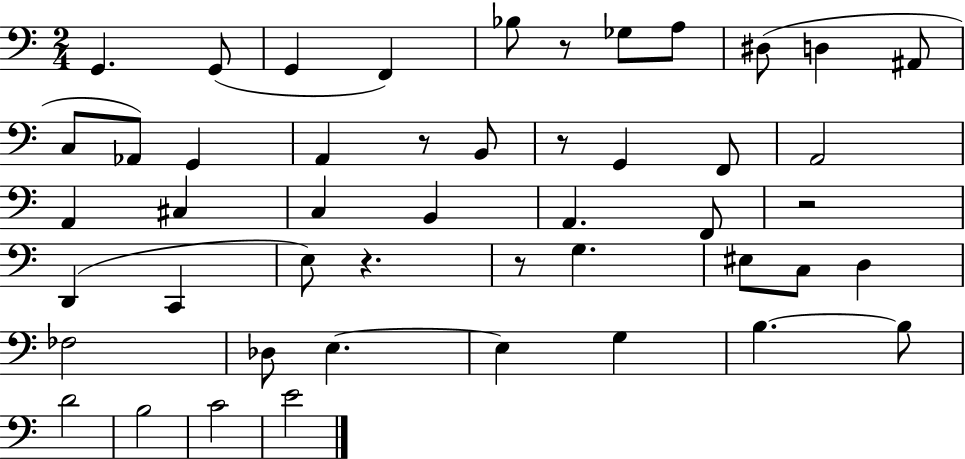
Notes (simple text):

G2/q. G2/e G2/q F2/q Bb3/e R/e Gb3/e A3/e D#3/e D3/q A#2/e C3/e Ab2/e G2/q A2/q R/e B2/e R/e G2/q F2/e A2/h A2/q C#3/q C3/q B2/q A2/q. F2/e R/h D2/q C2/q E3/e R/q. R/e G3/q. E#3/e C3/e D3/q Fb3/h Db3/e E3/q. E3/q G3/q B3/q. B3/e D4/h B3/h C4/h E4/h